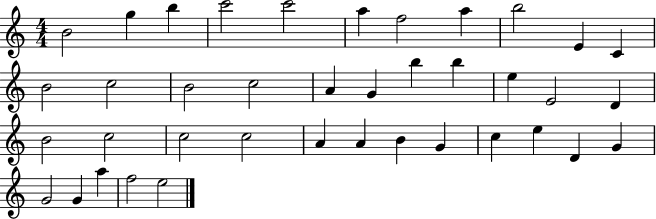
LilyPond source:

{
  \clef treble
  \numericTimeSignature
  \time 4/4
  \key c \major
  b'2 g''4 b''4 | c'''2 c'''2 | a''4 f''2 a''4 | b''2 e'4 c'4 | \break b'2 c''2 | b'2 c''2 | a'4 g'4 b''4 b''4 | e''4 e'2 d'4 | \break b'2 c''2 | c''2 c''2 | a'4 a'4 b'4 g'4 | c''4 e''4 d'4 g'4 | \break g'2 g'4 a''4 | f''2 e''2 | \bar "|."
}